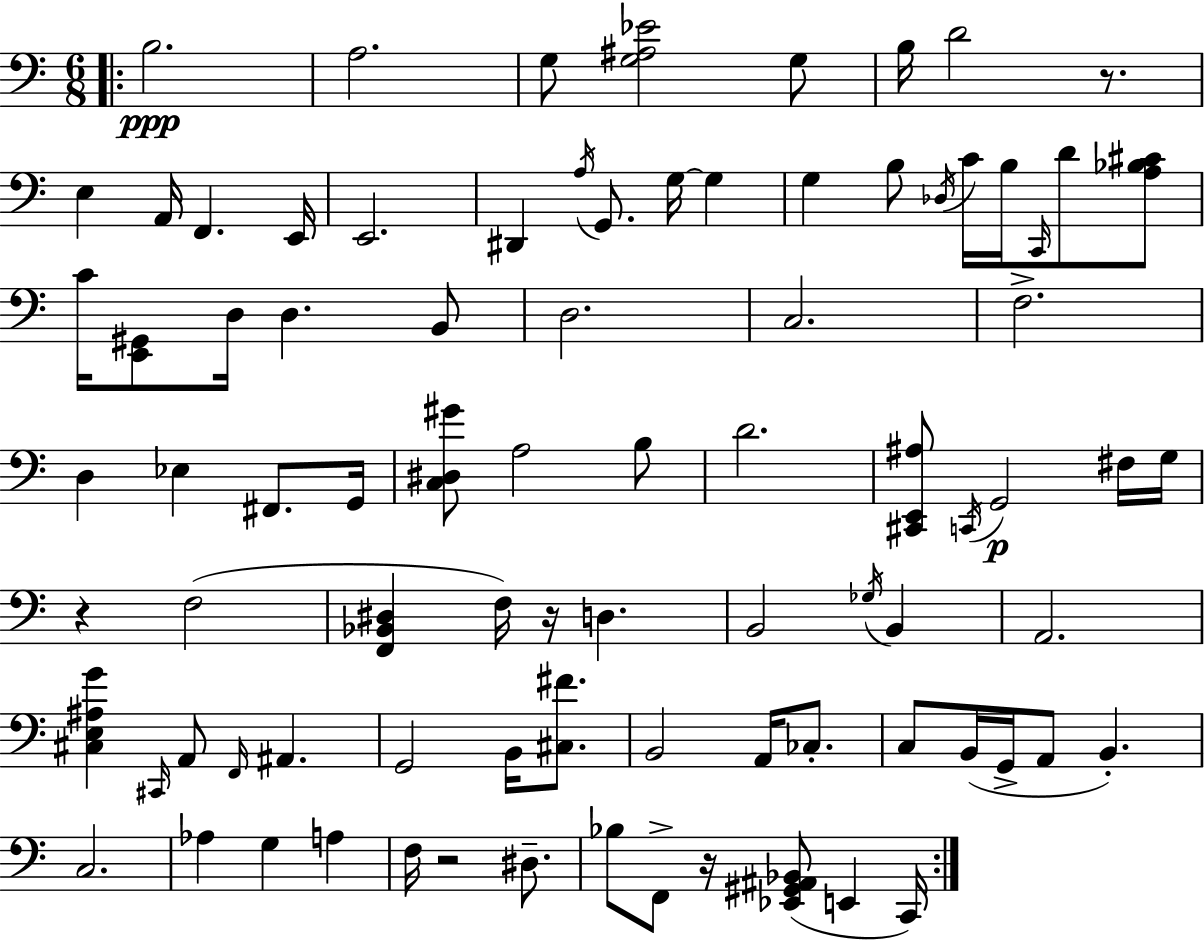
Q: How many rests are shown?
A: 5